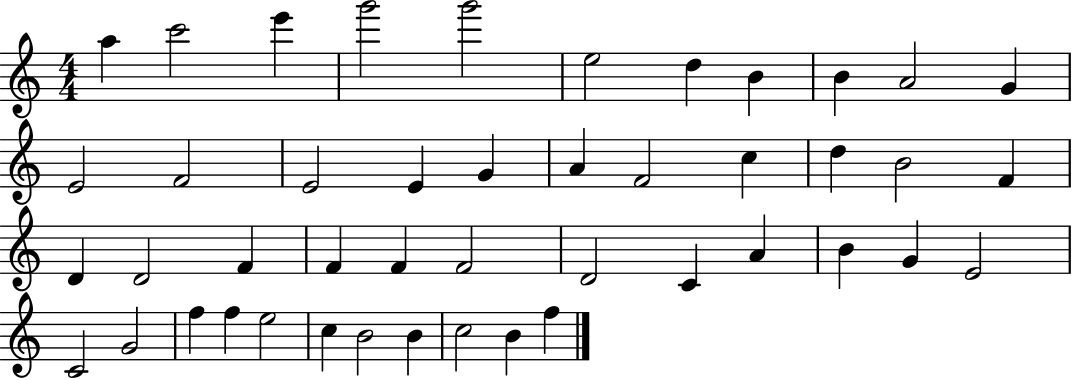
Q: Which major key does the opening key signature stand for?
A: C major